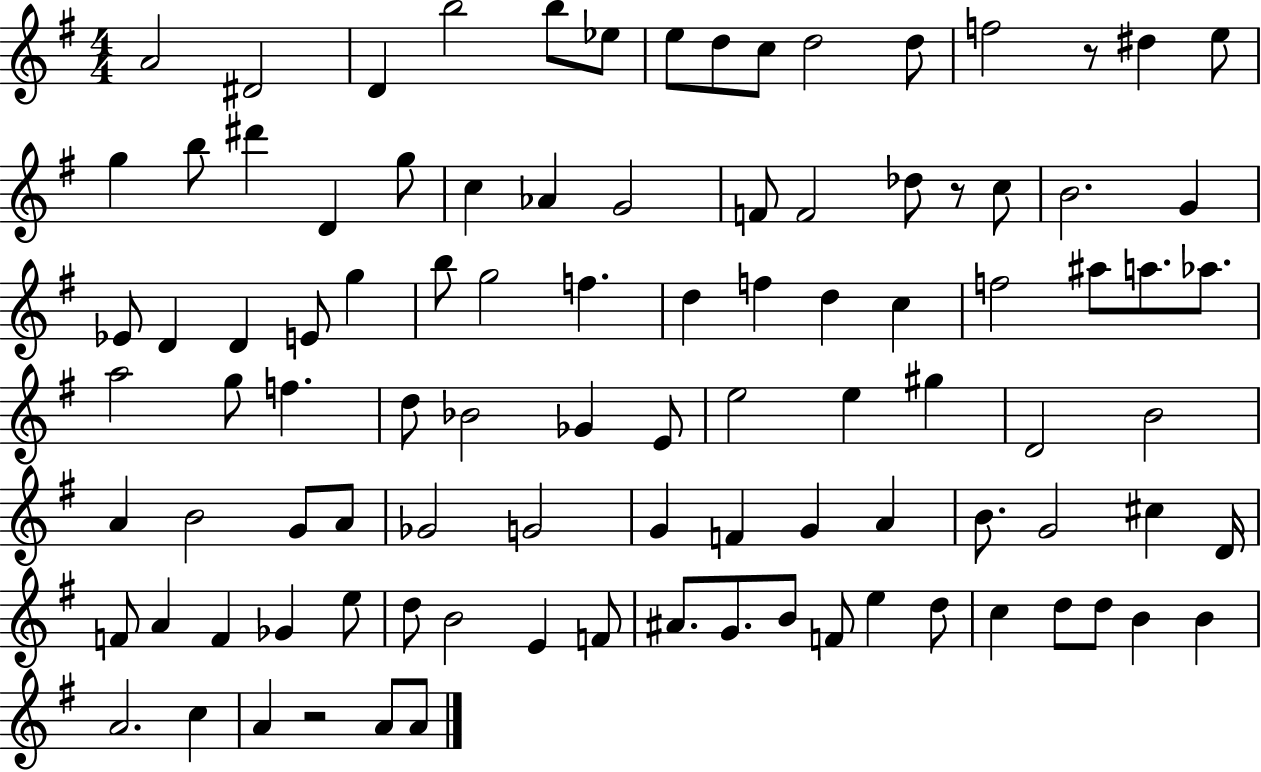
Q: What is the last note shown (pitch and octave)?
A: A4